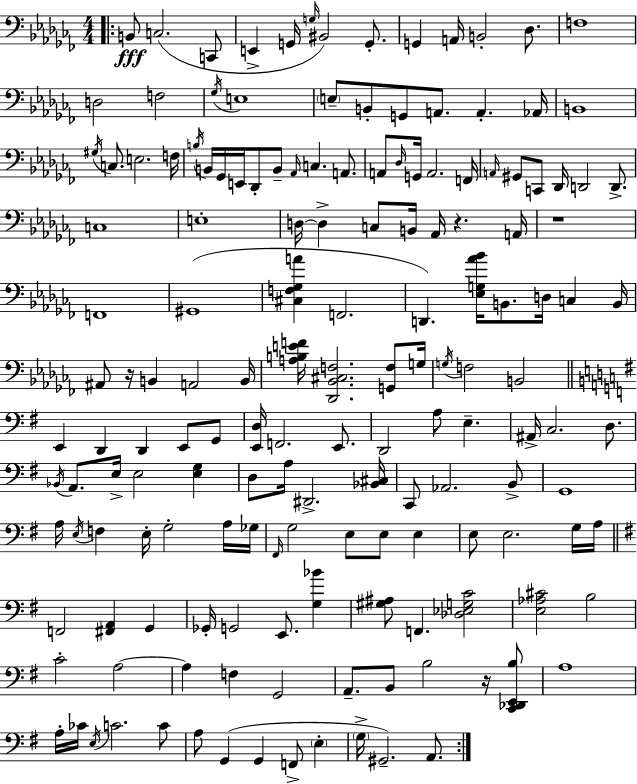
X:1
T:
M:4/4
L:1/8
K:Abm clef=bass
|: !fff!=B,, (=C,6 =C,, | !accent!=E,,2 =G,,/2 {=G,/2} ^B,,4) .=G,,3/2 | =G,,2 =A,,/2 .=B,,4 D,3/2 | =F,8 |
=D,4 =F,4 | {/G,/2} =E,8 | !tenuto!=E, .=B,, =G,, =A,,3/2 .=A,,3 _A,,/2 | =B,,8 |
{/^G,/2} =C,3/2 =E,6 =F,/2 | {/=B,/2} =B,,/2 G,,/2 =E,,/2 .D,, !tenuto!=B,, {A,,/2} =C,3 =A,,3/2 | =A,, {D,/2} =G,,/2 =A,,6 =F,,/2 | {=A,,/2} ^G,, =C,, D,,/2 =D,,4 !accent!=D,,3/2 |
=C,8 | .=E,8 | =D,/2- !accent!=D,2 =C, =B,,/2 A,,/2 z3 =A,,/2 | z8 |
=F,,8 | (^G,,8 | [^C,=F,G,=A]2 =F,,6 | =D,,3) [E,=G,AB]/2 =B,,3/2 =D,/2 =C,2 =B,,/2 |
^A,, z/2 =B,,2 =A,,4 =B,,/2 | [=A,=B,=E=F]/2 [D,,_B,,^C,=F,]6 [=G,,=F,] =G,/2 | {/=G,/2} =F,4 =B,,4 ||
K:G clef=bass
E,,2 D,,2 D,,2 E,, G,, | [E,,D,]/2 =F,,6 E,,3/2 | D,,4 A, !tenuto!E,3 | !accent!^A,,/2 C,6 D,3/2 |
{/_B,,/2} A,,3/2 !accent!E,/2 E,4 [E,G,]2 | D, A,/2 !accent!^D,,6 [_B,,^C,]/2 | C,, _A,,6 !accent!B,, | G,,8 |
A,/2 {/E,/2} =F,2 .E,/2 .G,4 A,/2 _G,/2 | {F,,/2} G,4 E, E, E,2 | E, E,6 G,/2 A,/2 ||
K:G clef=bass
=F,,4 [^F,,A,,]2 G,,2 | ._G,,/2 =G,,4 E,,3/2 [=G,_B]2 | [^G,^A,] =F,,3 [_D,_E,=G,C]4 | [E,_A,^C]4 B,4 |
.C4 A,4- | A,2 =F,2 G,,4 | !tenuto!A,,3/2 B,, B,4 z/2 [C,,_D,,E,,B,] | A,8 |
.A,/2 _C/2 {/E,/2} =C6 =C | A, (G,,2 G,,2 !accent!=F,, .E,2 | !accent!G,/2 !tenuto!^G,,6) A,,3/2 :|